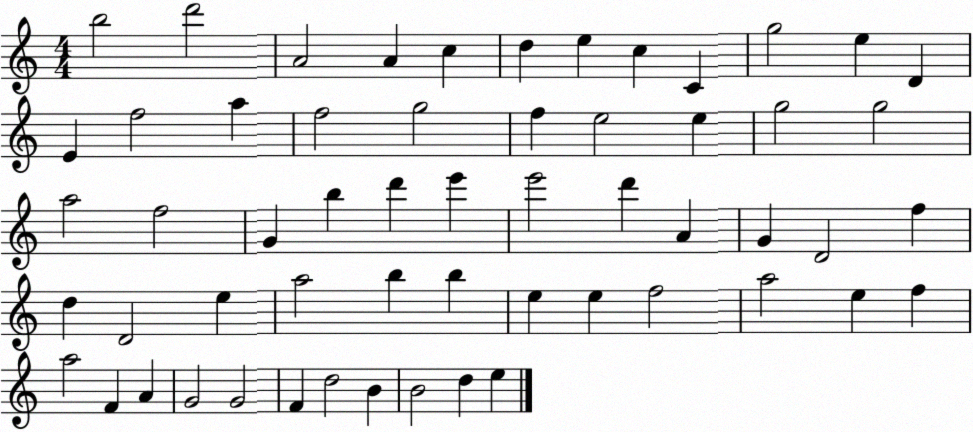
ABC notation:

X:1
T:
M:4/4
L:1/8
K:C
b4 d'4 | A4 A2 c2 | d2 e2 c2 C2 | g4 e2 D2 |
E2 f4 a2 | f4 g4 | f2 e4 e2 | g4 g4 |
a4 f4 | G2 b2 d'2 e'2 | e'4 d'2 A2 | G2 D4 f2 |
d2 D4 e2 | a4 b2 b2 | e2 e2 f4 | a4 e2 f2 |
a4 F2 A2 | G4 G4 | F2 d4 B2 | B4 d2 e2 |]